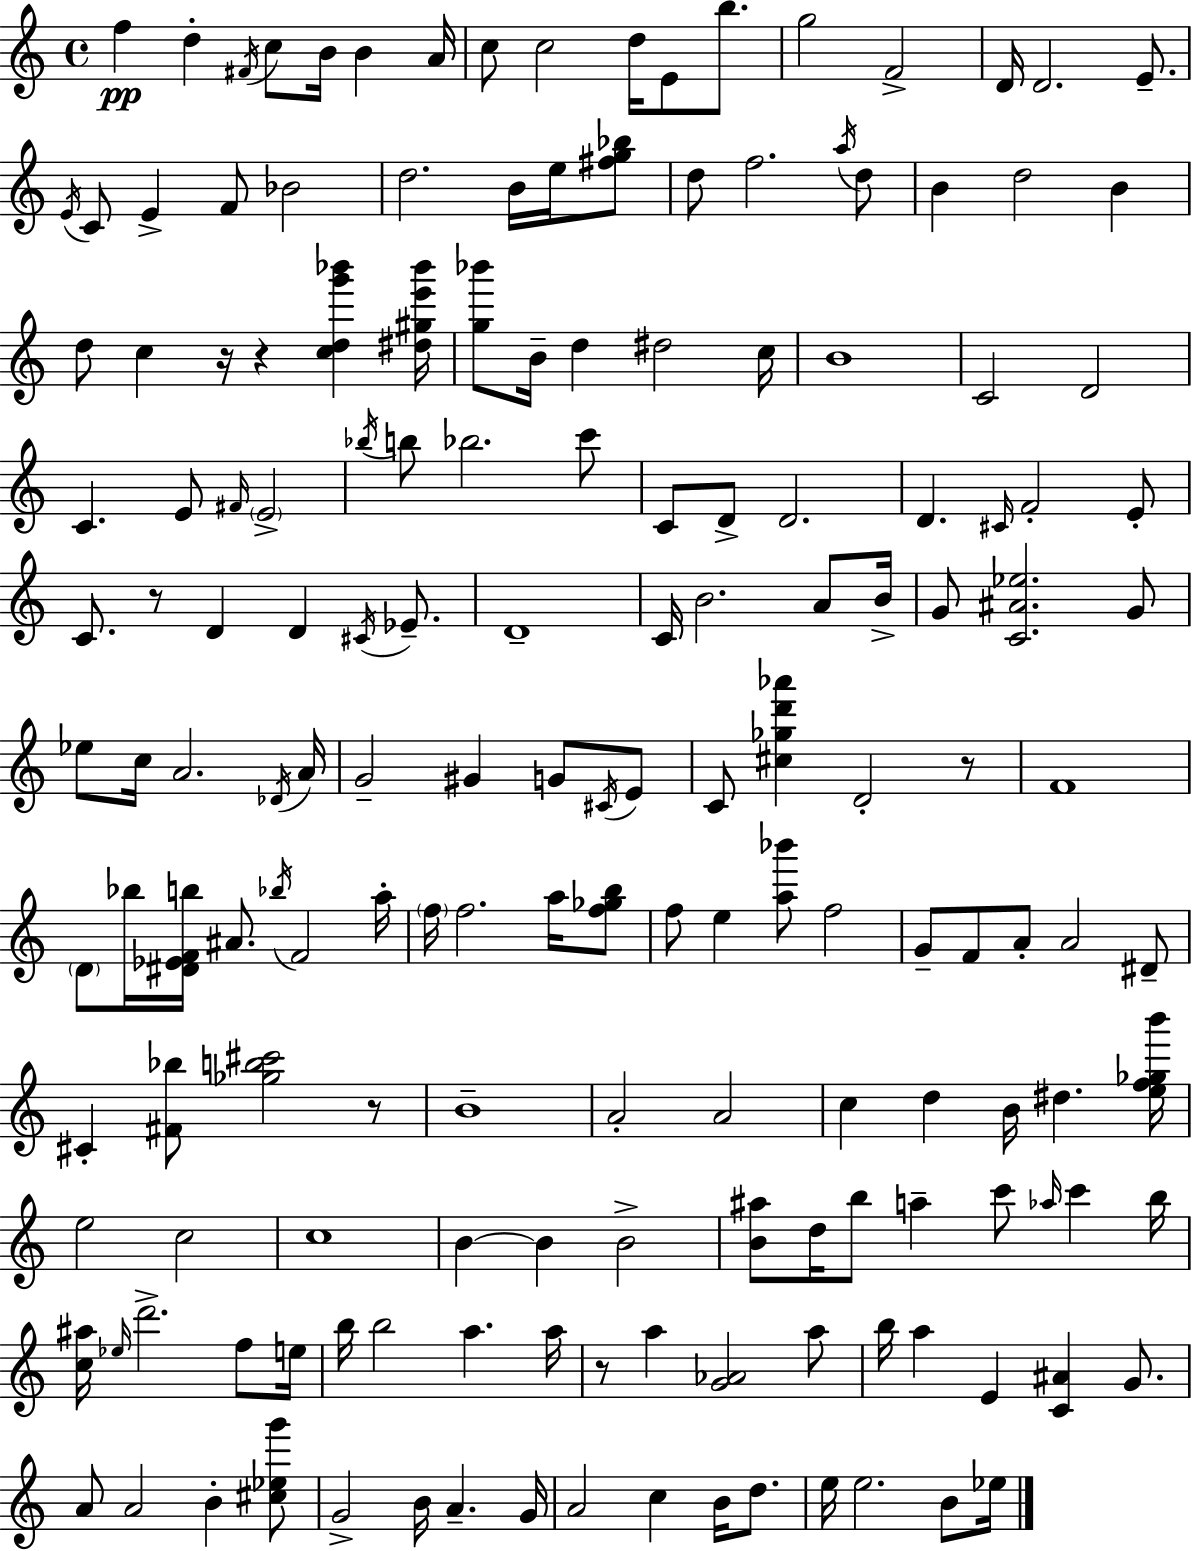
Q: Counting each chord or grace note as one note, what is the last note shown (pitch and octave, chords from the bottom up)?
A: Eb5